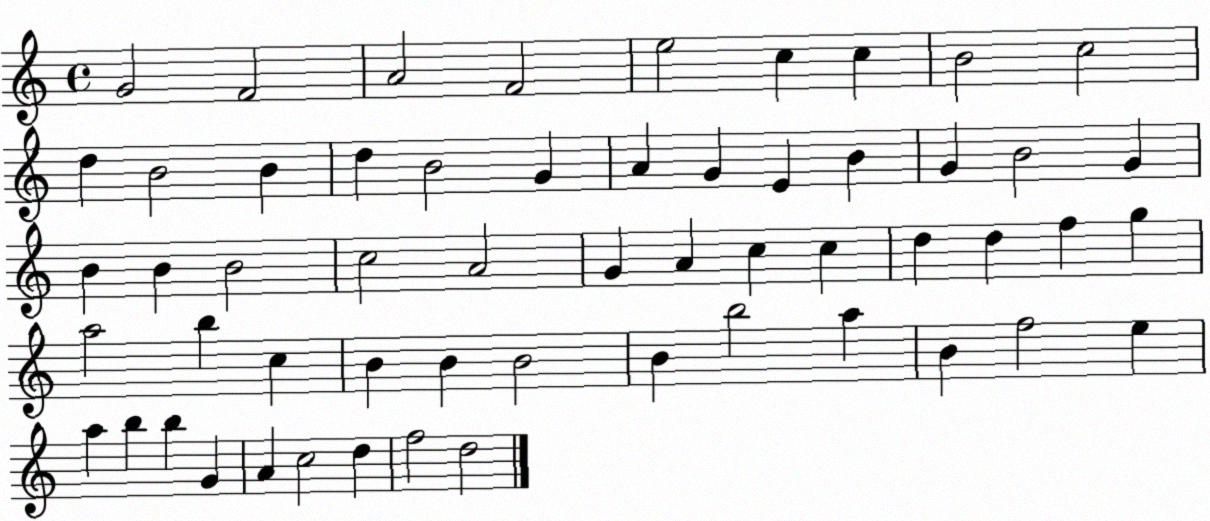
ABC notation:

X:1
T:
M:C
L:1/8
K:C
G4 F4 | A4 F4 | e4 c2 c2 | B4 c4 |
d2 B4 B2 | d2 B4 G2 | A2 G2 E2 B2 | G2 B4 G2 |
B2 B2 B4 | c4 A4 | G2 A2 c2 c2 | d2 d2 f2 g2 |
a4 b2 c2 | B2 B2 B4 | B2 b4 a2 | B2 f4 e2 |
a2 b2 b2 G2 | A2 c4 d2 | f4 d4 |]